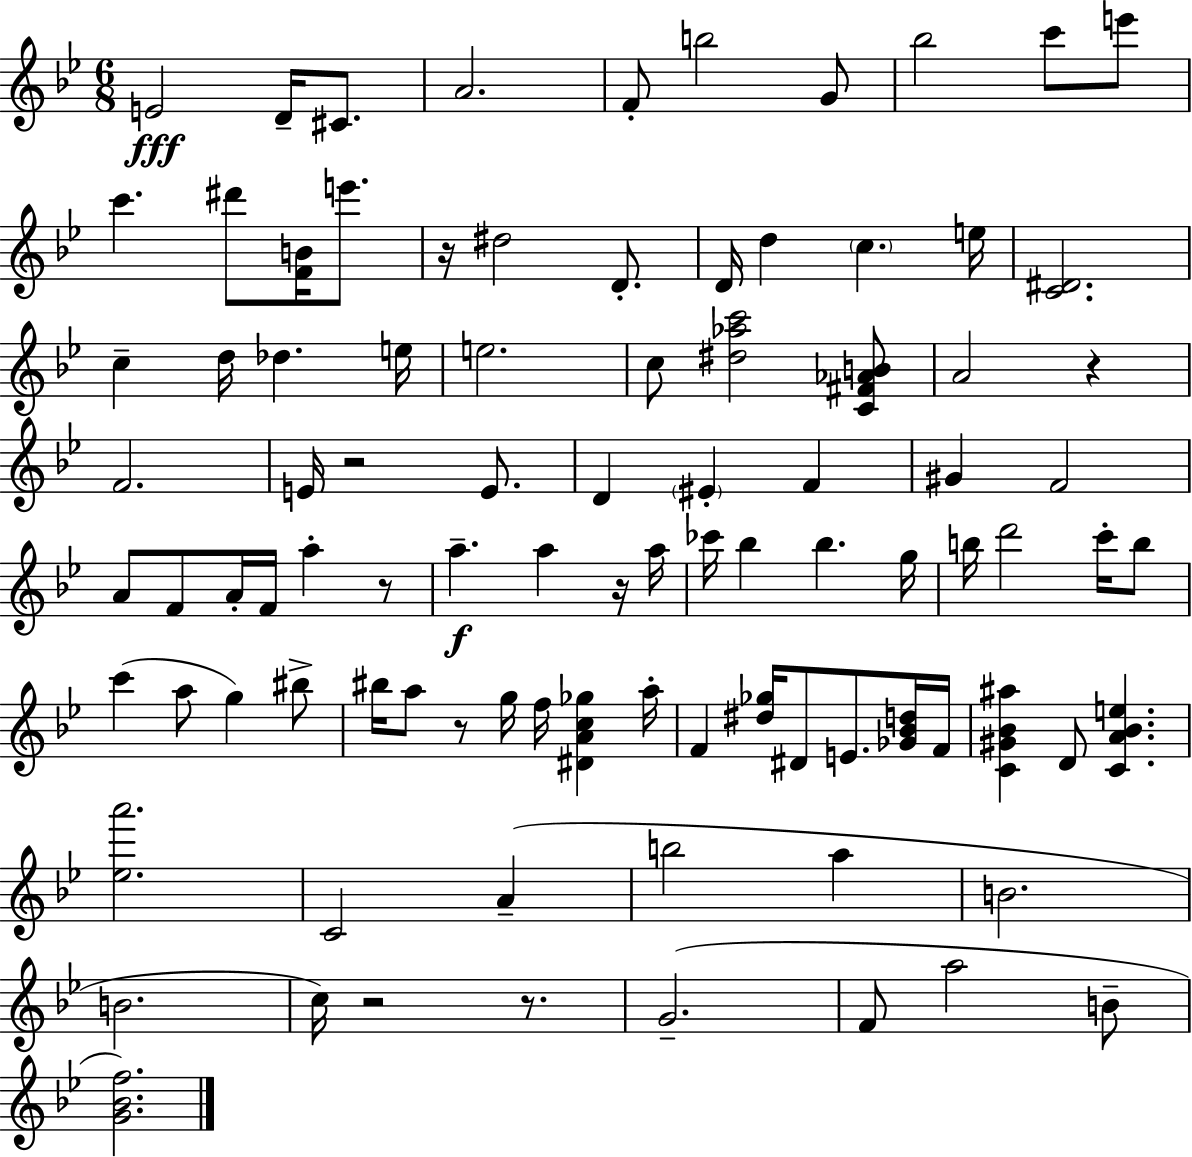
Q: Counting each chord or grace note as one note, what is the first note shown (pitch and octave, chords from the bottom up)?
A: E4